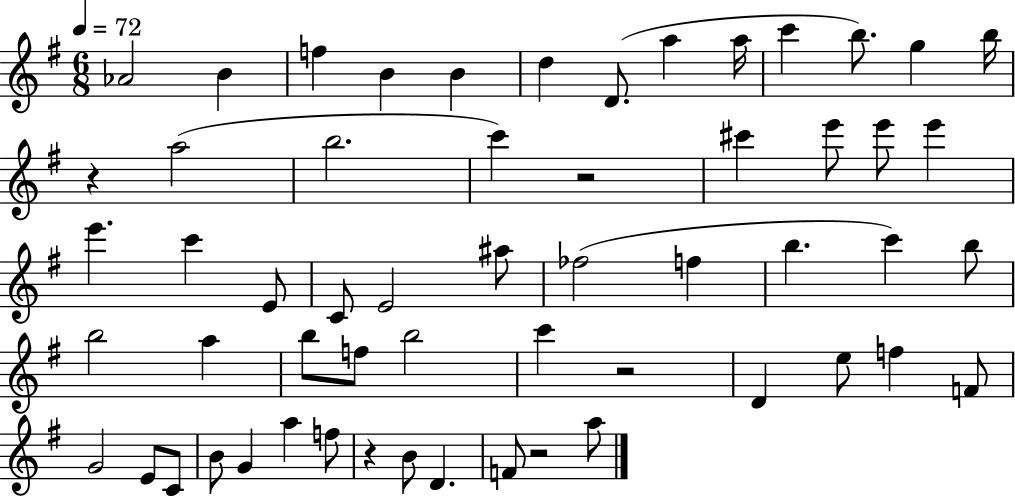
X:1
T:
M:6/8
L:1/8
Q:1/4=72
K:G
_A4 B2 | =f2 B2 B2 | d2 (D3/2 a2 a/2 | c'2 b3/2) g2 b/2 |
z2 (a4 | b6 | c'2) z4 | ^c'2 e' e' e'2 |
e'3 c'2 E | C E4 ^a | (_f4 =f2 | b3 c'2) b |
b4 a2 | b =f b4 | c'2 z4 | D2 e =f2 =F |
G4 E C | B G2 a2 =f | z2 B D3 | =F z4 a |]